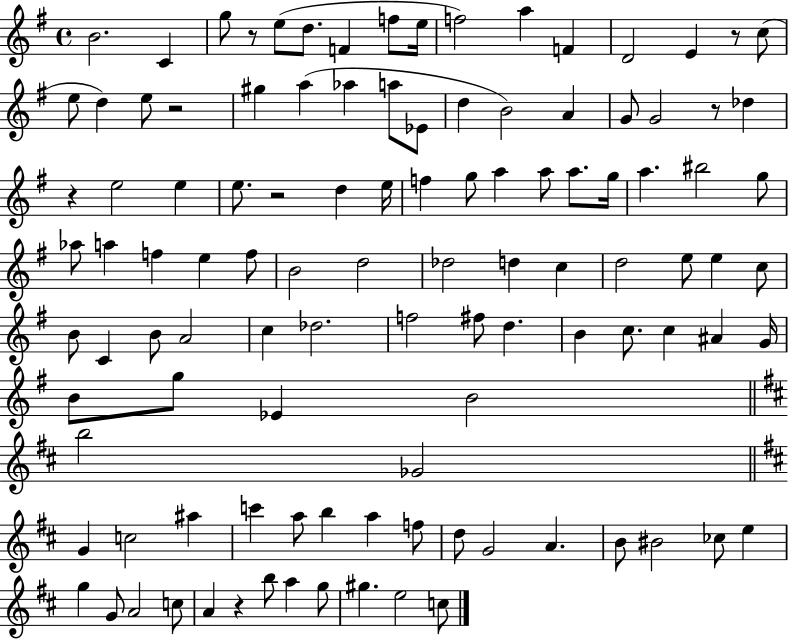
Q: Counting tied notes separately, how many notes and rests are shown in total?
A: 109